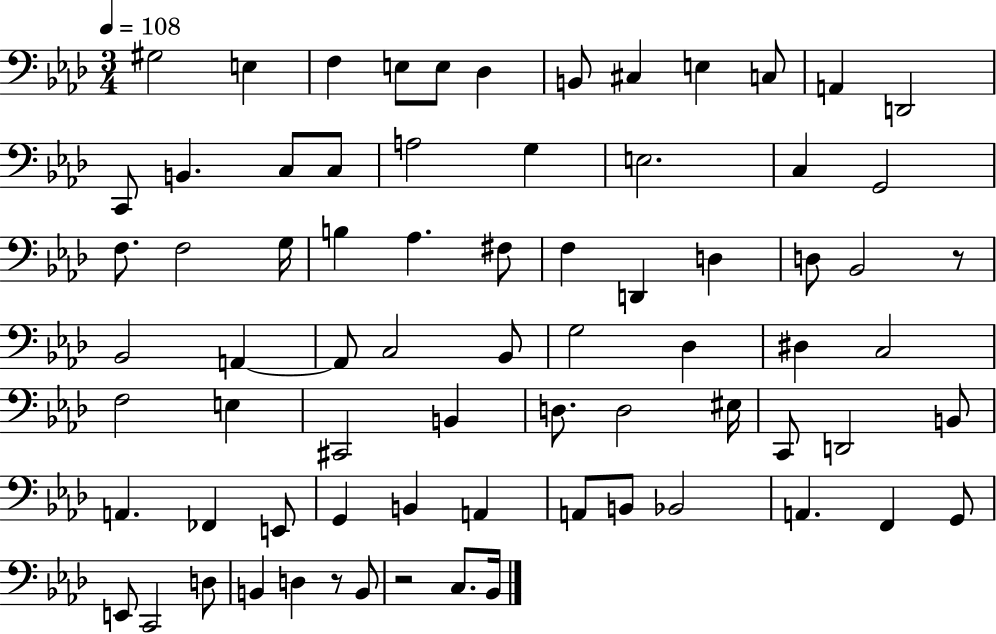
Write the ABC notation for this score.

X:1
T:
M:3/4
L:1/8
Q:1/4=108
K:Ab clef=bass
^G,4 =E,2 | F,2 =E, =E, D,2 | =B,, ^C,2 =E,2 =C, | =A,,2 =D,,4 |
C,, =B,,3 C, C, | =A,4 G,2 | =E,6 | C,2 G,,4 |
F,3/2 F,4 G,/2 | =B,2 A,3 ^F, | F,2 =D,,2 =D,2 | =D, B,,4 z |
B,,4 =A,,2- | =A,, C,4 B,, | G,4 D,2 | ^D,2 C,4 |
F,4 =E,2 | ^C,,4 =B,,2 | =D,3/2 =D,4 ^E,/2 | C,, =D,,4 =B,, |
=A,,3 _F,,2 =E,, | G,,2 =B,,2 =A,,2 | =A,, =B,, _B,,4 | =A,,3 F,,2 G,, |
=E,, C,,4 =D, | =B,,2 =D,2 z =B,, | z4 C,3/2 B,,/2 |]